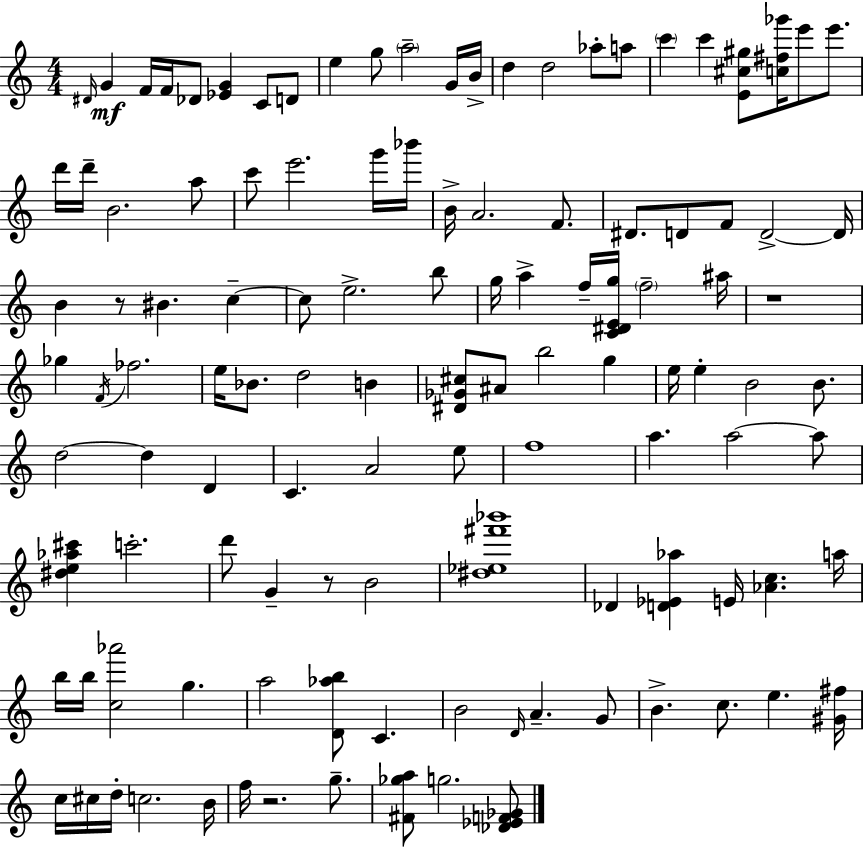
{D#4/s} G4/q F4/s F4/s Db4/e [Eb4,G4]/q C4/e D4/e E5/q G5/e A5/h G4/s B4/s D5/q D5/h Ab5/e A5/e C6/q C6/q [E4,C#5,G#5]/e [C5,F#5,Gb6]/s E6/e E6/e. D6/s D6/s B4/h. A5/e C6/e E6/h. G6/s Bb6/s B4/s A4/h. F4/e. D#4/e. D4/e F4/e D4/h D4/s B4/q R/e B#4/q. C5/q C5/e E5/h. B5/e G5/s A5/q F5/s [C4,D#4,E4,G5]/s F5/h A#5/s R/w Gb5/q {F4/s} Fb5/h. E5/s Bb4/e. D5/h B4/q [D#4,Gb4,C#5]/e A#4/e B5/h G5/q E5/s E5/q B4/h B4/e. D5/h D5/q D4/q C4/q. A4/h E5/e F5/w A5/q. A5/h A5/e [D#5,E5,Ab5,C#6]/q C6/h. D6/e G4/q R/e B4/h [D#5,Eb5,F#6,Bb6]/w Db4/q [D4,Eb4,Ab5]/q E4/s [Ab4,C5]/q. A5/s B5/s B5/s [C5,Ab6]/h G5/q. A5/h [D4,Ab5,B5]/e C4/q. B4/h {D4/s} A4/q. G4/e B4/q. C5/e. E5/q. [G#4,F#5]/s C5/s C#5/s D5/s C5/h. B4/s F5/s R/h. G5/e. [F#4,Gb5,A5]/e G5/h. [Db4,Eb4,F4,Gb4]/e